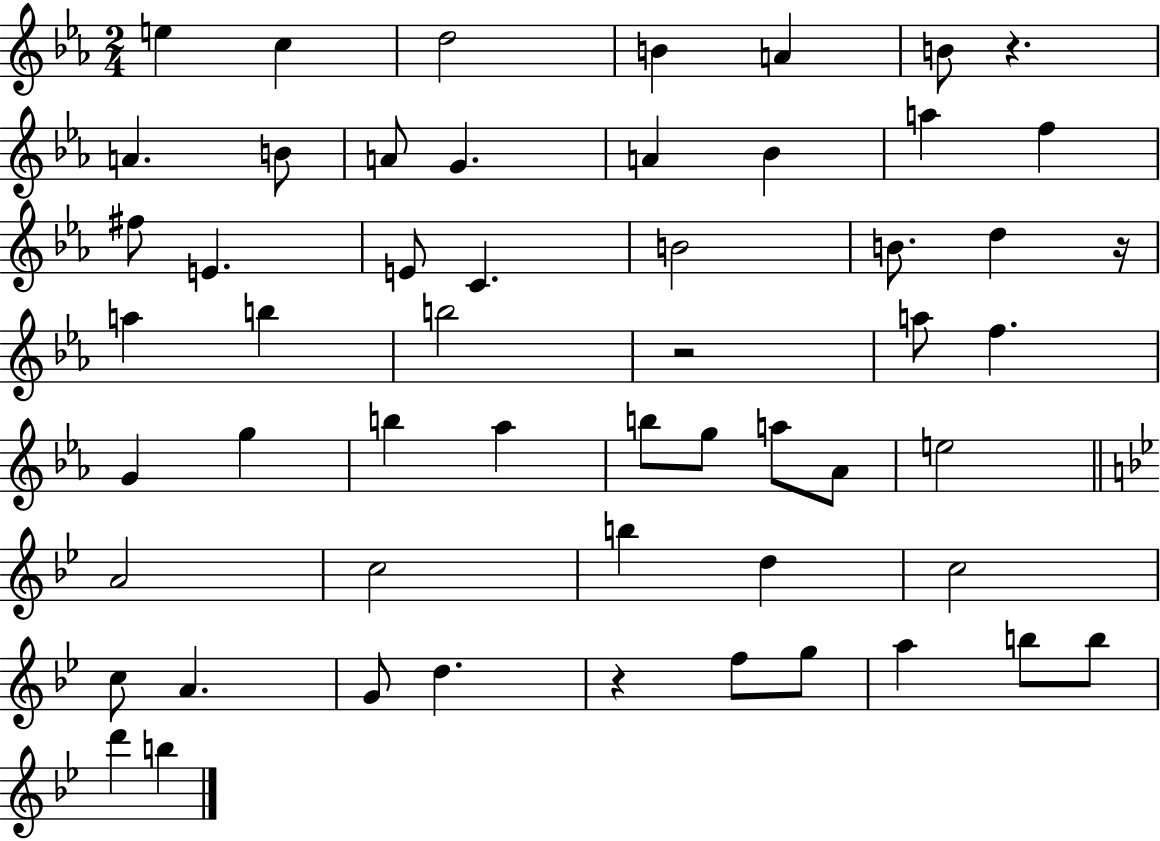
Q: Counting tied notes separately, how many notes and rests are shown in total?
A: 55